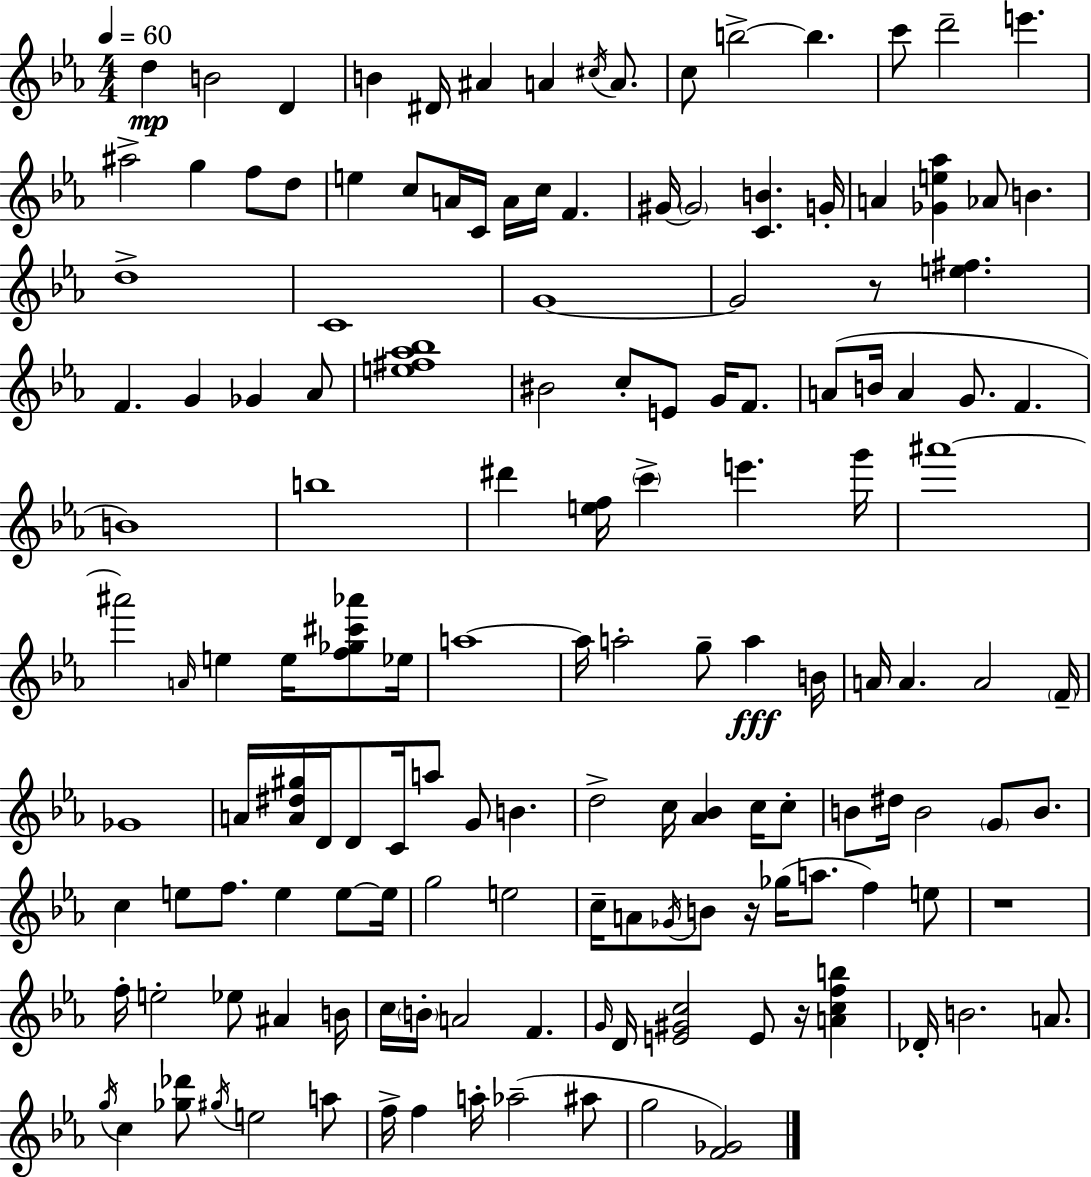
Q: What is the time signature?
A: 4/4